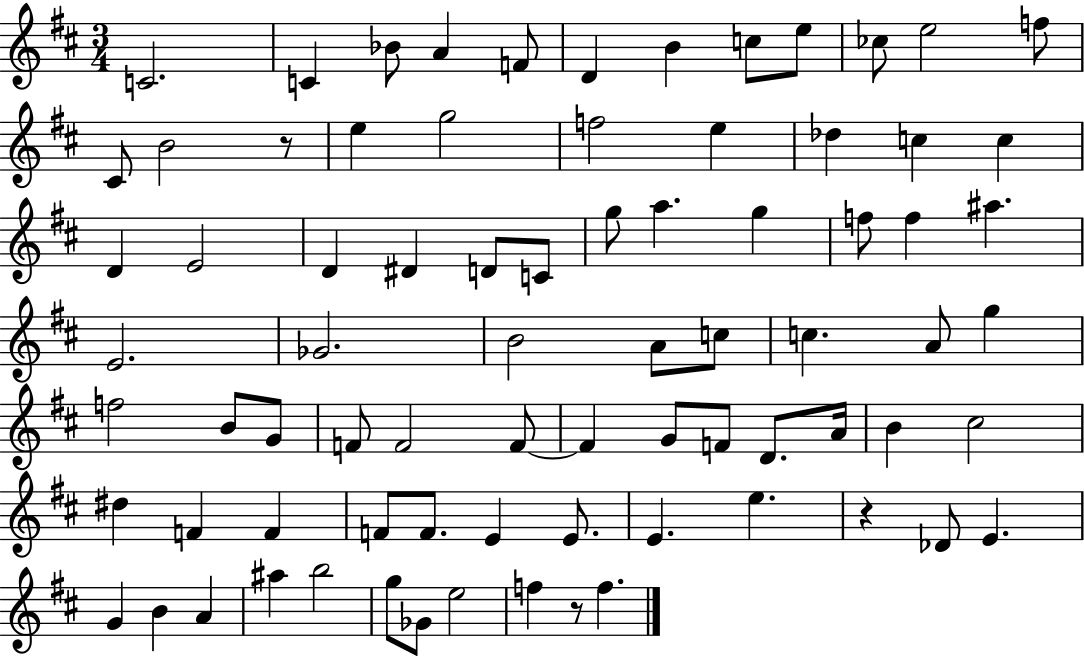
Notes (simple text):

C4/h. C4/q Bb4/e A4/q F4/e D4/q B4/q C5/e E5/e Cb5/e E5/h F5/e C#4/e B4/h R/e E5/q G5/h F5/h E5/q Db5/q C5/q C5/q D4/q E4/h D4/q D#4/q D4/e C4/e G5/e A5/q. G5/q F5/e F5/q A#5/q. E4/h. Gb4/h. B4/h A4/e C5/e C5/q. A4/e G5/q F5/h B4/e G4/e F4/e F4/h F4/e F4/q G4/e F4/e D4/e. A4/s B4/q C#5/h D#5/q F4/q F4/q F4/e F4/e. E4/q E4/e. E4/q. E5/q. R/q Db4/e E4/q. G4/q B4/q A4/q A#5/q B5/h G5/e Gb4/e E5/h F5/q R/e F5/q.